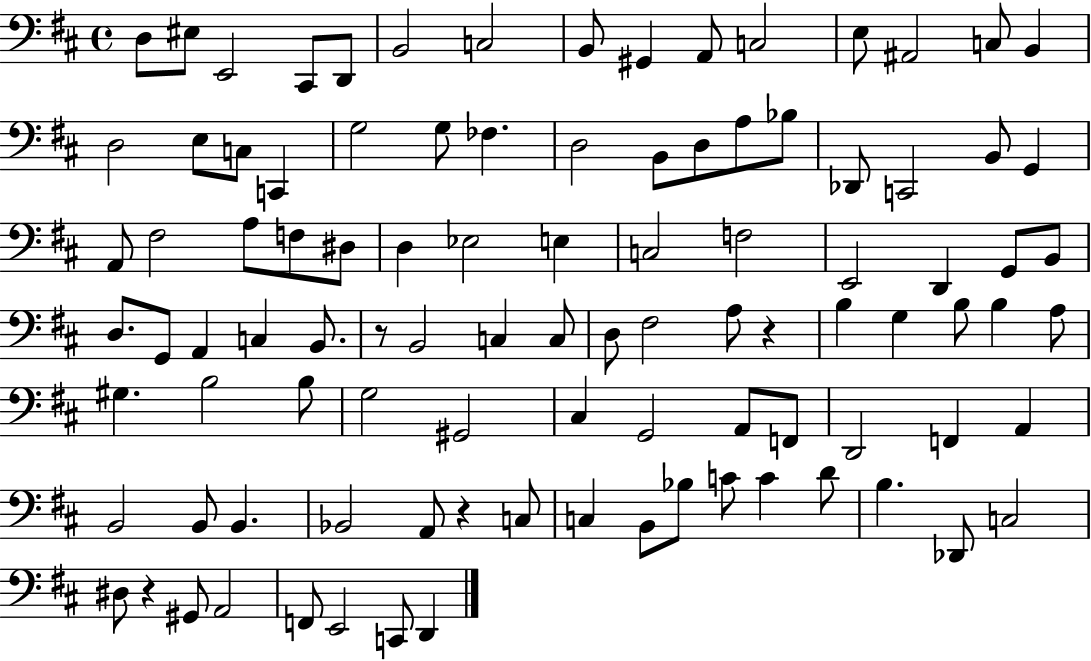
{
  \clef bass
  \time 4/4
  \defaultTimeSignature
  \key d \major
  d8 eis8 e,2 cis,8 d,8 | b,2 c2 | b,8 gis,4 a,8 c2 | e8 ais,2 c8 b,4 | \break d2 e8 c8 c,4 | g2 g8 fes4. | d2 b,8 d8 a8 bes8 | des,8 c,2 b,8 g,4 | \break a,8 fis2 a8 f8 dis8 | d4 ees2 e4 | c2 f2 | e,2 d,4 g,8 b,8 | \break d8. g,8 a,4 c4 b,8. | r8 b,2 c4 c8 | d8 fis2 a8 r4 | b4 g4 b8 b4 a8 | \break gis4. b2 b8 | g2 gis,2 | cis4 g,2 a,8 f,8 | d,2 f,4 a,4 | \break b,2 b,8 b,4. | bes,2 a,8 r4 c8 | c4 b,8 bes8 c'8 c'4 d'8 | b4. des,8 c2 | \break dis8 r4 gis,8 a,2 | f,8 e,2 c,8 d,4 | \bar "|."
}